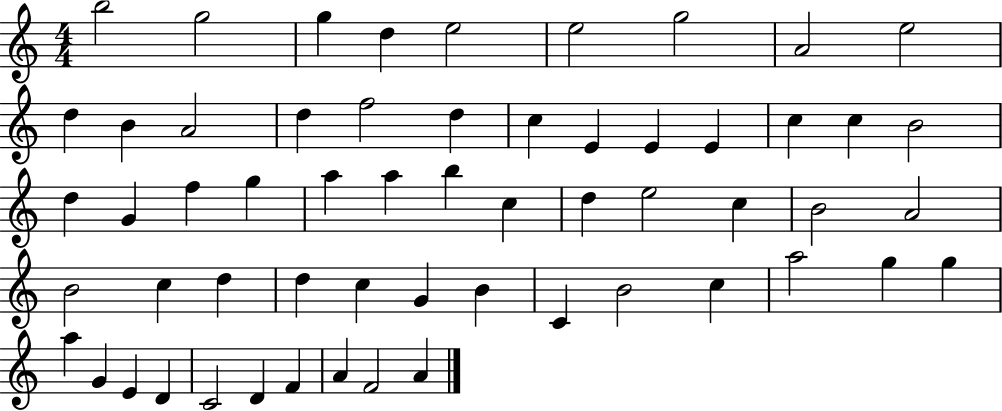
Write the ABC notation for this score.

X:1
T:
M:4/4
L:1/8
K:C
b4 g4 | g2 d2 e4 | e4 g4 | A4 e4 |
d2 B2 A4 | d2 f4 d2 | c2 E2 E2 E2 | c2 c2 B4 |
d2 G2 f2 g2 | a2 a2 b2 c2 | d2 e4 c2 | B4 A4 |
B4 c2 d2 | d2 c2 G2 B2 | C2 B4 c2 | a4 g2 g2 |
a2 G2 E2 D2 | C4 D2 F2 | A2 F4 A2 |]